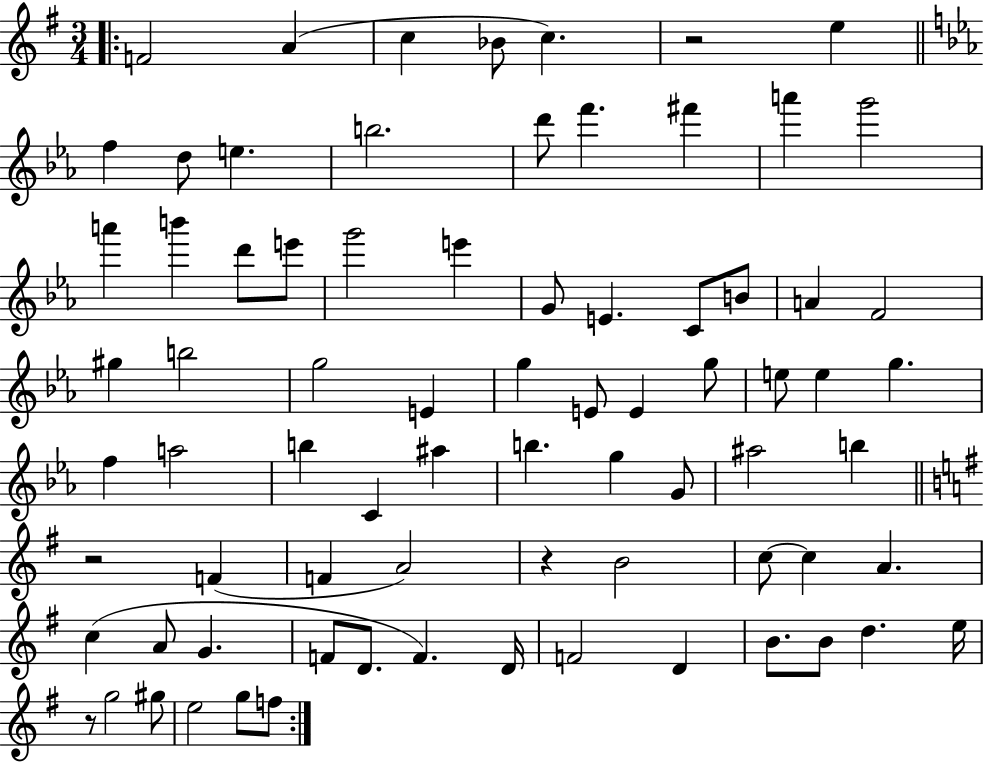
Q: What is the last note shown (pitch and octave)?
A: F5